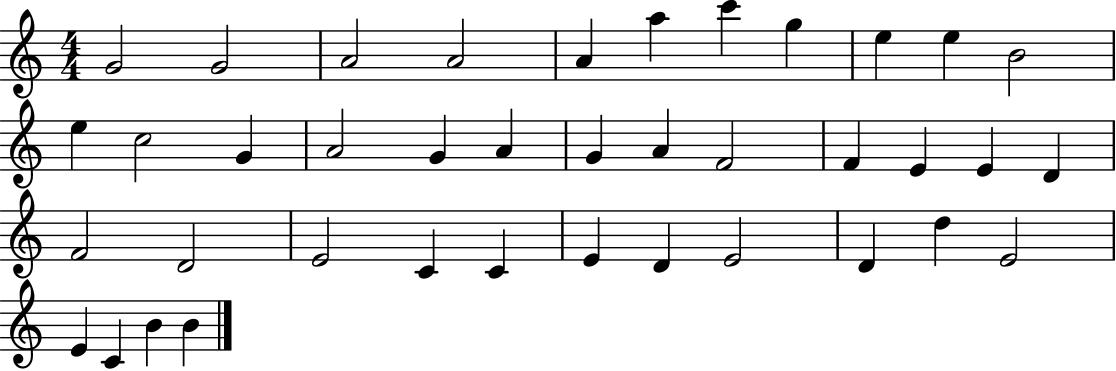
{
  \clef treble
  \numericTimeSignature
  \time 4/4
  \key c \major
  g'2 g'2 | a'2 a'2 | a'4 a''4 c'''4 g''4 | e''4 e''4 b'2 | \break e''4 c''2 g'4 | a'2 g'4 a'4 | g'4 a'4 f'2 | f'4 e'4 e'4 d'4 | \break f'2 d'2 | e'2 c'4 c'4 | e'4 d'4 e'2 | d'4 d''4 e'2 | \break e'4 c'4 b'4 b'4 | \bar "|."
}